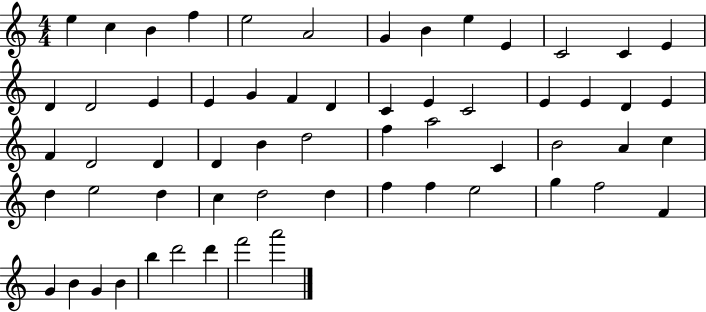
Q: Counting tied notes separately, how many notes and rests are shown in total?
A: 60